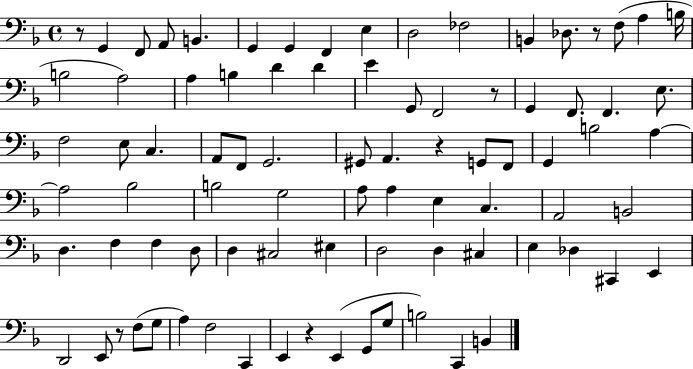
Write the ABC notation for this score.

X:1
T:
M:C
L:1/8
K:F clef=bass
z G,,2 F,, A,, =B,,3 | G,,2 G,,2 F,,2 E,2 | D,4 _F,4 | =B,,2 _D,3/2 z (F, A,2 =B,/2 |
=B,4 A,4) | A,2 =B,2 D2 D2 | E2 G,, F,,4 z | G,,2 F,,3/2 F,,3 E,3/2 |
F,4 E, C,3 | A,, F,, G,,6 | ^G,, A,,3 z2 =G,, F,, | G,,2 =B,4 A,2- |
A,4 B,4 | =B,4 G,4 | A, A,2 E,2 C,3 | A,,4 =B,,4 |
D,3 F,2 F,2 D, | D,2 ^C,4 ^E,2 | D,4 D,2 ^C,2 | E,2 _D,2 ^C,,2 E,,2 |
D,,4 E,, z (F, G, | A,2) F,4 C,,2 | E,,2 z2 (E,,2 G,, G, | =B,4) C,,2 =B,,2 |]